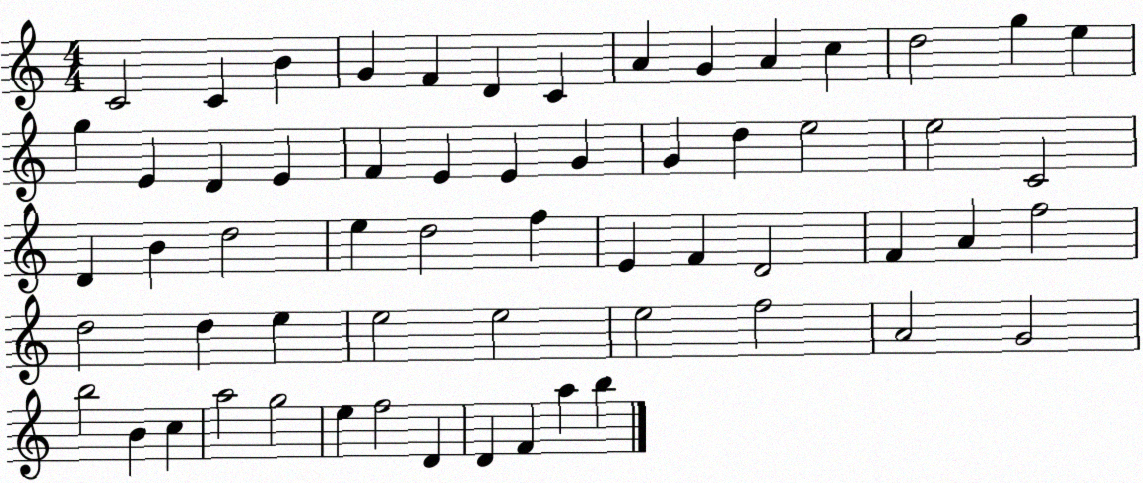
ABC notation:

X:1
T:
M:4/4
L:1/8
K:C
C4 C2 B2 | G2 F2 D2 C2 | A2 G2 A2 c2 | d4 g2 e2 |
g2 E2 D2 E2 | F2 E2 E2 G2 | G2 d2 e4 | e4 C4 |
D2 B2 d4 | e2 d4 f2 | E2 F2 D4 | F2 A2 f4 |
d4 d2 e2 | e4 e4 | e4 f4 | A4 G4 |
b4 B2 c2 | a4 g4 | e2 f4 D2 | D2 F2 a2 b2 |]